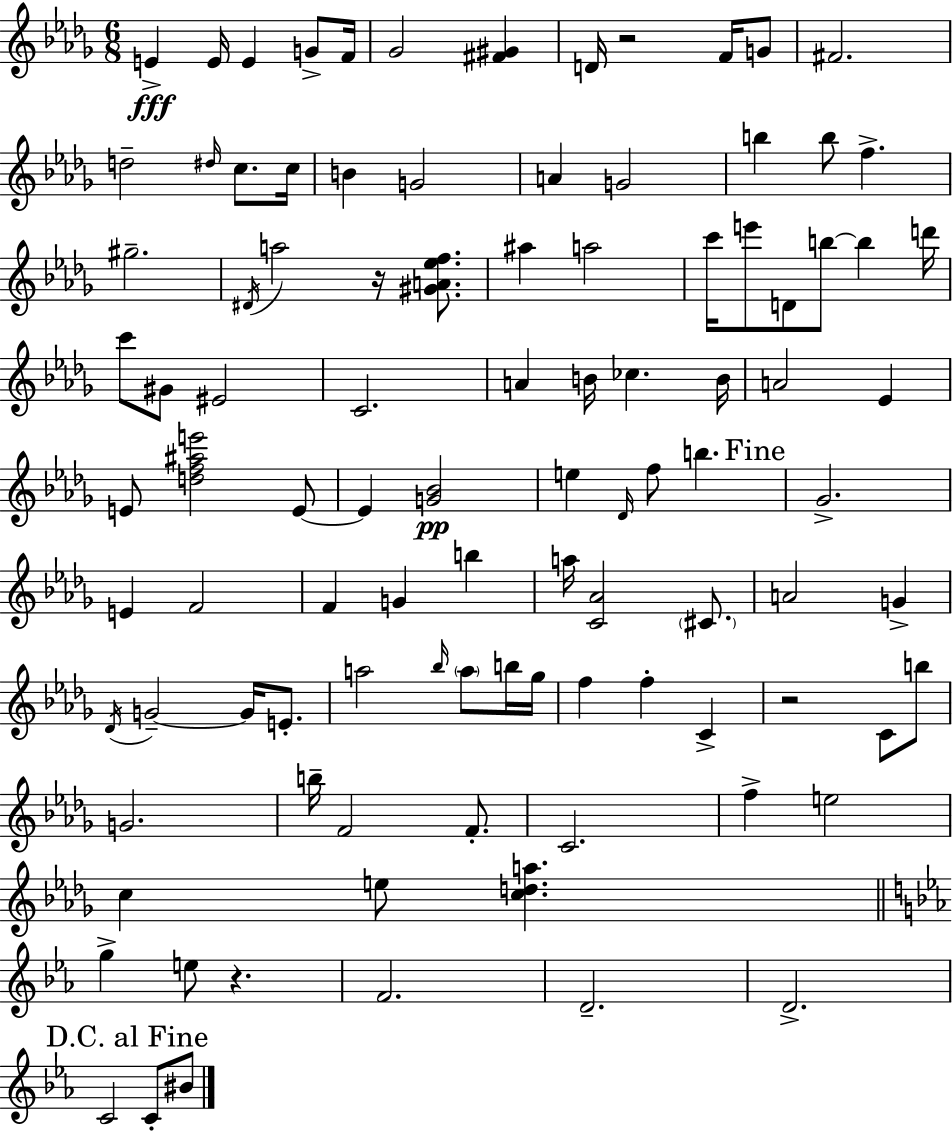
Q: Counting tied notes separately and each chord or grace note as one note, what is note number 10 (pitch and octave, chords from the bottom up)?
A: G4